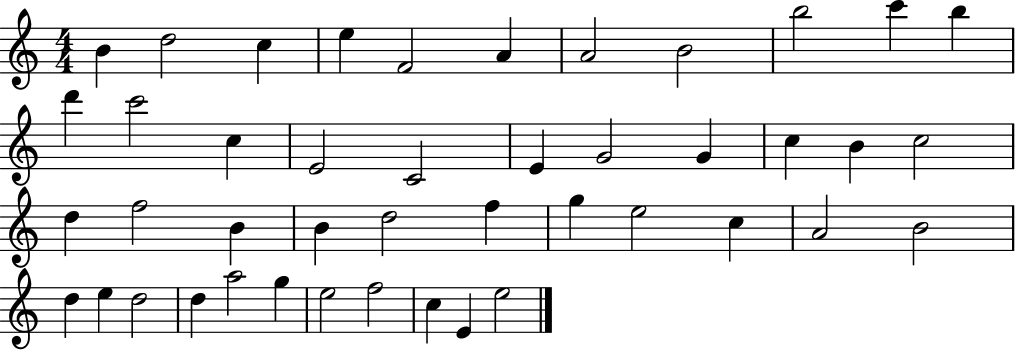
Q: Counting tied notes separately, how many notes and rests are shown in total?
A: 44